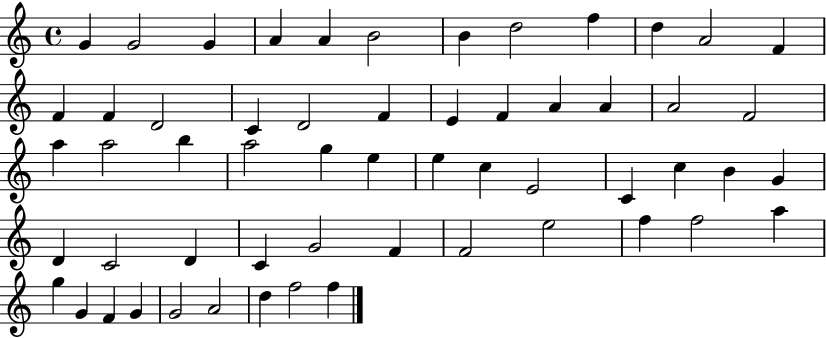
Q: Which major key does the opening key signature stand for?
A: C major